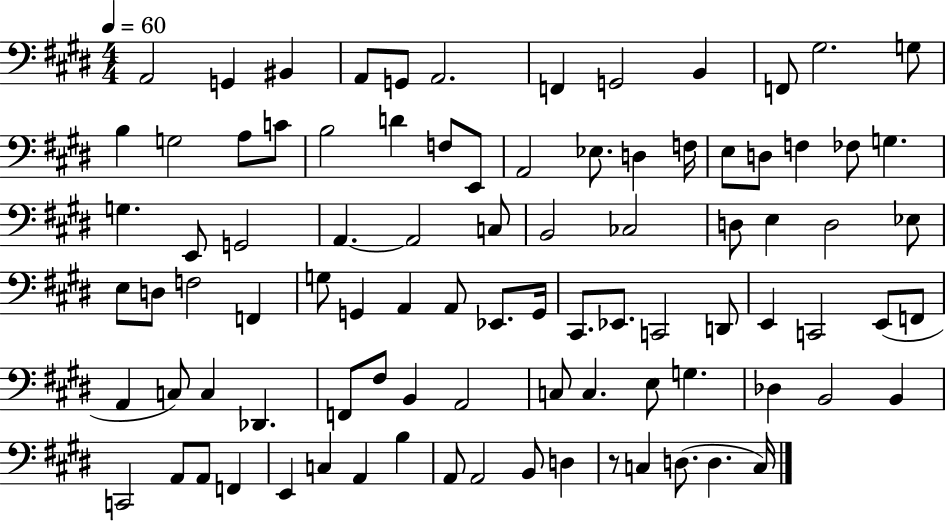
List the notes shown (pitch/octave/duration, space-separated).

A2/h G2/q B#2/q A2/e G2/e A2/h. F2/q G2/h B2/q F2/e G#3/h. G3/e B3/q G3/h A3/e C4/e B3/h D4/q F3/e E2/e A2/h Eb3/e. D3/q F3/s E3/e D3/e F3/q Fb3/e G3/q. G3/q. E2/e G2/h A2/q. A2/h C3/e B2/h Cb3/h D3/e E3/q D3/h Eb3/e E3/e D3/e F3/h F2/q G3/e G2/q A2/q A2/e Eb2/e. G2/s C#2/e. Eb2/e. C2/h D2/e E2/q C2/h E2/e F2/e A2/q C3/e C3/q Db2/q. F2/e F#3/e B2/q A2/h C3/e C3/q. E3/e G3/q. Db3/q B2/h B2/q C2/h A2/e A2/e F2/q E2/q C3/q A2/q B3/q A2/e A2/h B2/e D3/q R/e C3/q D3/e. D3/q. C3/s